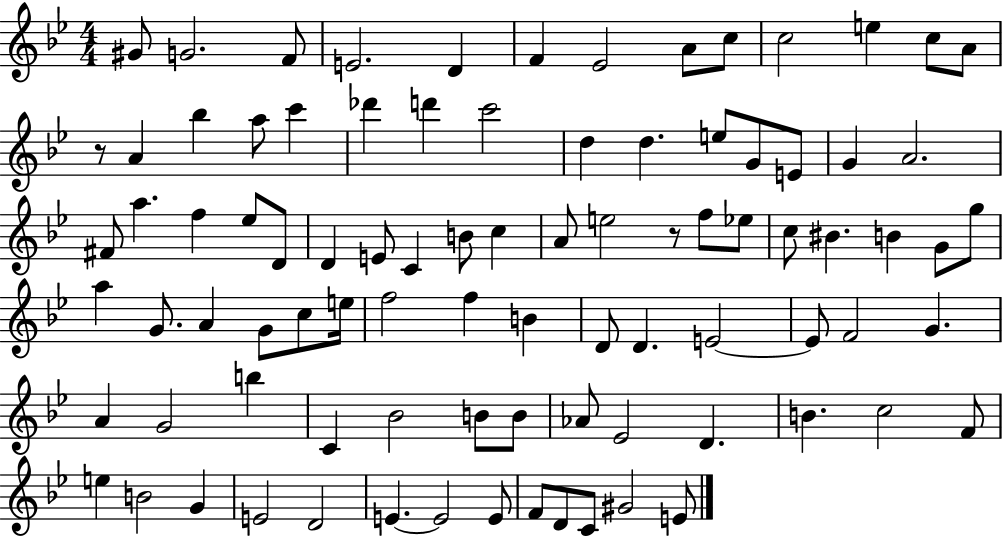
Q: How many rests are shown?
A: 2